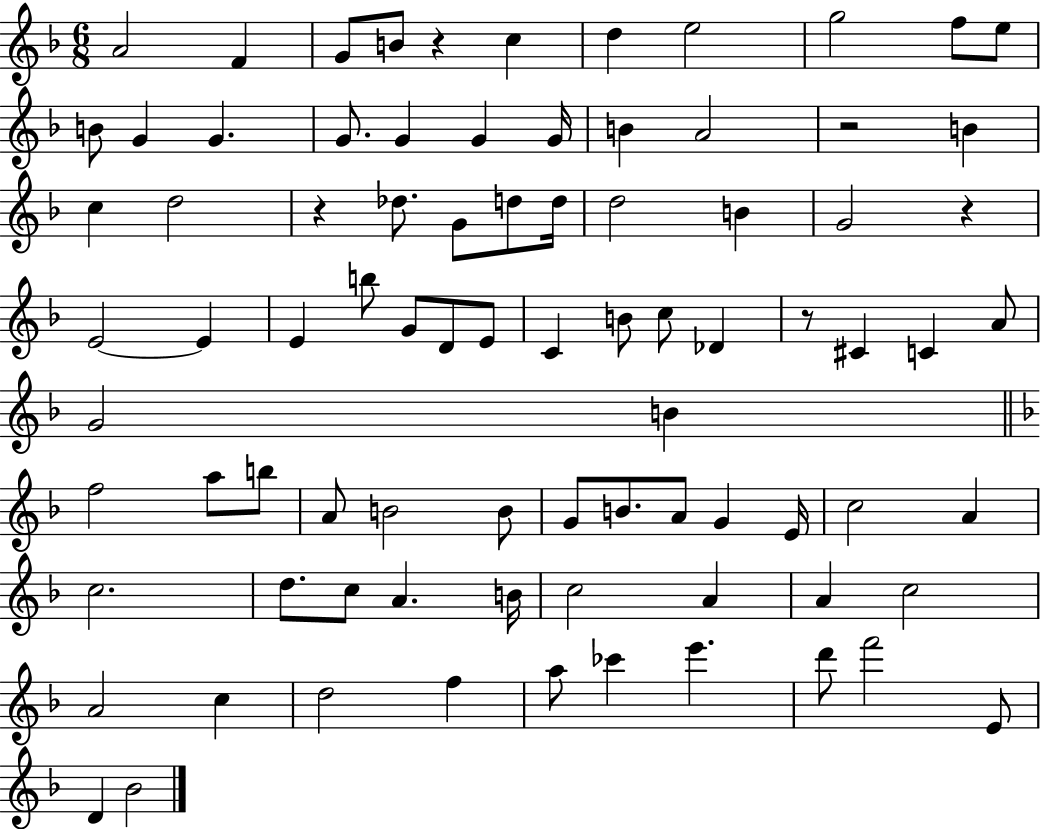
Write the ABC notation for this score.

X:1
T:
M:6/8
L:1/8
K:F
A4 F2 | G =B z2 c2 | d2 e4 | g4 f e |
=B G2 G3 | G3/2 G2 G2 G/2 | =B2 A4 | z4 =B2 |
c2 d4 | z2 _d3/2 G =d =d/2 | d4 =B2 | G4 z2 |
E4- E2 | E2 =b G D E | C2 =B c _D2 | z ^C2 =C2 A |
G4 =B2 ||
K:F
f4 a =b | A =B4 =B | G =B3/2 A G2 E/2 | c4 A2 |
c6 | d3/2 c A3 =B/2 | c4 A2 | A2 c4 |
A4 c2 | d4 f2 | a _c'2 e'3 | d' f'4 E |
D2 B4 |]